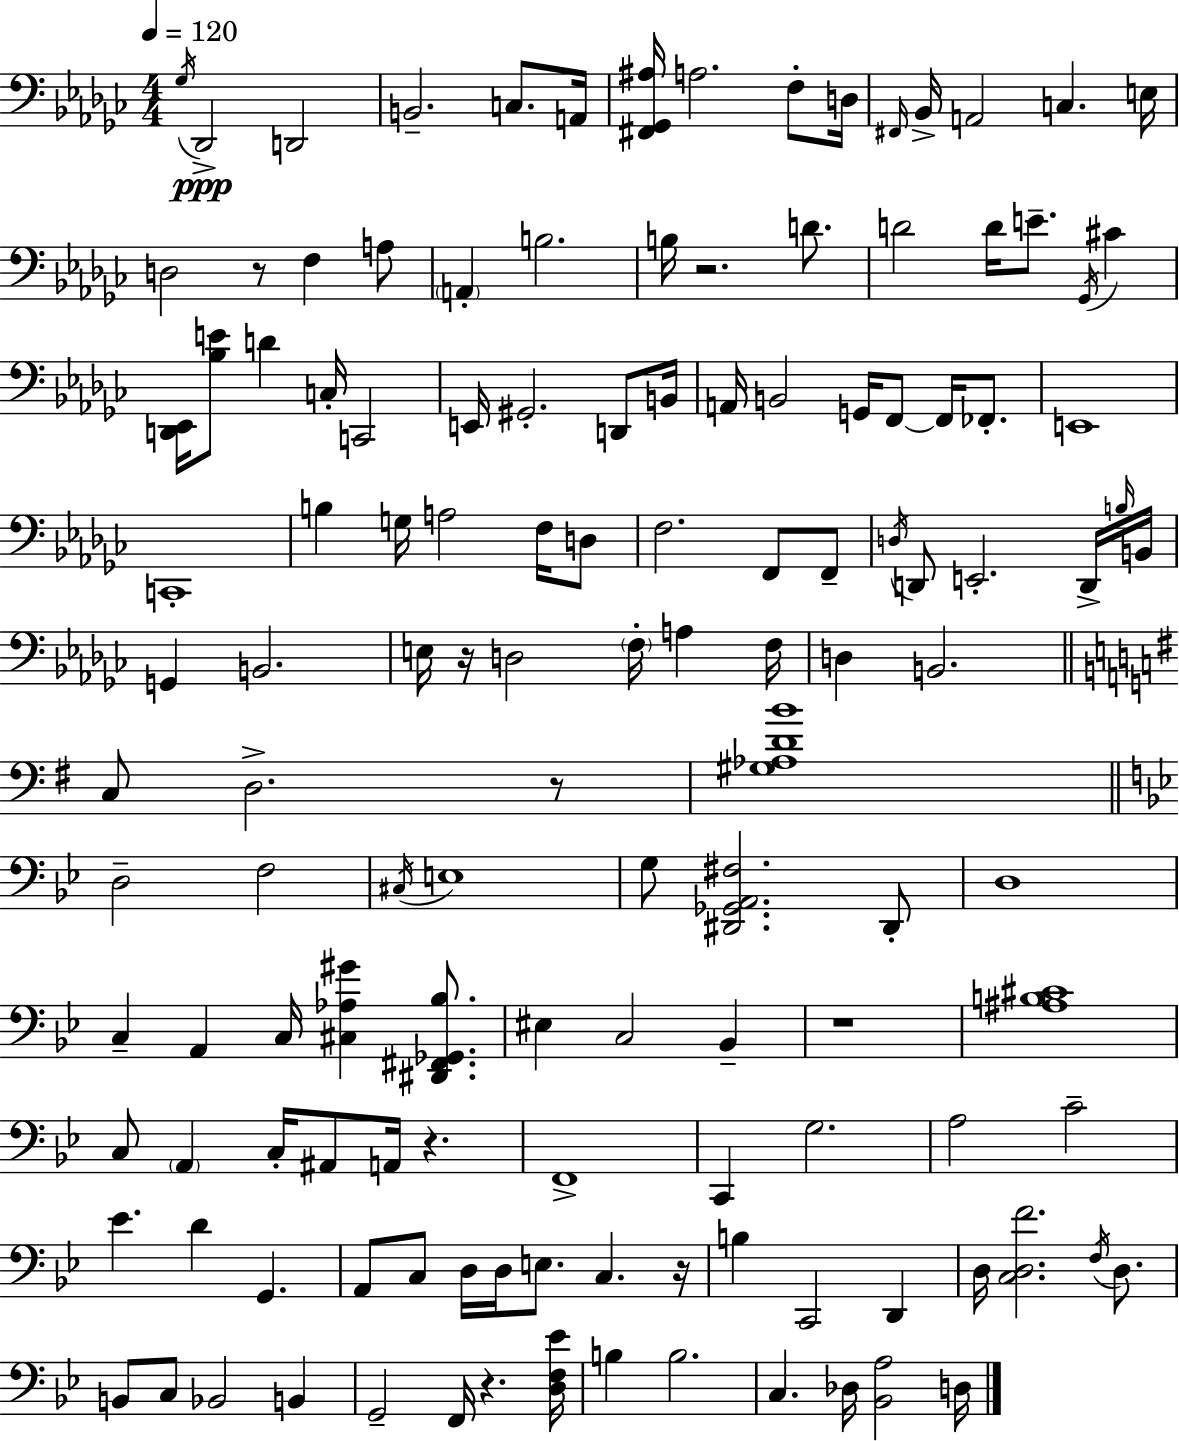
X:1
T:
M:4/4
L:1/8
Q:1/4=120
K:Ebm clef=bass
{/G,/2} !ppp!!accent!D,,4 =D,,4 | !tenuto!=B,,6 =C,3/2 =A,,/2 | [^F,,G,,^A,]/2 =A,6 .=F, =D,/2 | {^F,,/2} !accent!B,,/2 =A,,4 =C,3 =E,/2 |
=D,4 z F,2 =A, | .=A,,2 =B,6 | =B,/2 z6 =D3/2 | =D4 =D/2 !tenuto!=E3/2 {/G,,/2} ^C2 |
[=D,,E,,]/2 [B,=E] =D2 .=C,/2 =C,,4 | =E,,/2 .^G,,6 =D,, =B,,/2 | =A,,/2 =B,,4 =G,,/2 F,,- F,,/2 ._F,,3/2 | =E,,8 |
.=C,,8 | =B,2 =G,/2 =A,4 F,/2 =D, | F,6 F,, !tenuto!F,, | {/=D,/2} =D,, .=E,,6 !accent!=D,,/2 {=B,/2} =B,,/2 |
=G,,2 =B,,6 | =E,/2 z/2 =D,4 .F,/2 =A,2 F,/2 | =D,2 =B,,6 ||
K:Em clef=bass
C, !accent!D,6 z | [^G,_A,DB]8 ||
K:Gm clef=bass
!tenuto!D,4 F,4 | {/^C,/2} =E,8 | G, [^D,,_G,,A,,^F,]6 .^D,, | D,8 |
!tenuto!C,2 A,,2 C,/2 [^C,_A,^G]2 [^D,,^F,,_G,,B,]3/2 | ^E,2 C,4 !tenuto!B,,2 | z8 | [^A,=B,^C]8 |
C, A,,2 .C,/2 ^A,, =A,,/2 z3 | !accent!F,,8 | C,,2 G,6 | A,4 !tenuto!C4 |
E3 D2 G,,3 | A,, C, D,/2 D,/2 =E,3/2 C,3 z/2 | =B,2 C,,4 D,,2 | D,/2 [C,D,F]6 {/F,/2} D,3/2 |
=B,, C, _B,,4 =B,,2 | !tenuto!G,,4 F,,/2 z3 [D,F,E]/2 | =B,2 =B,6 | C,3 _D,/2 [B,,A,]4 =D,/2 |]